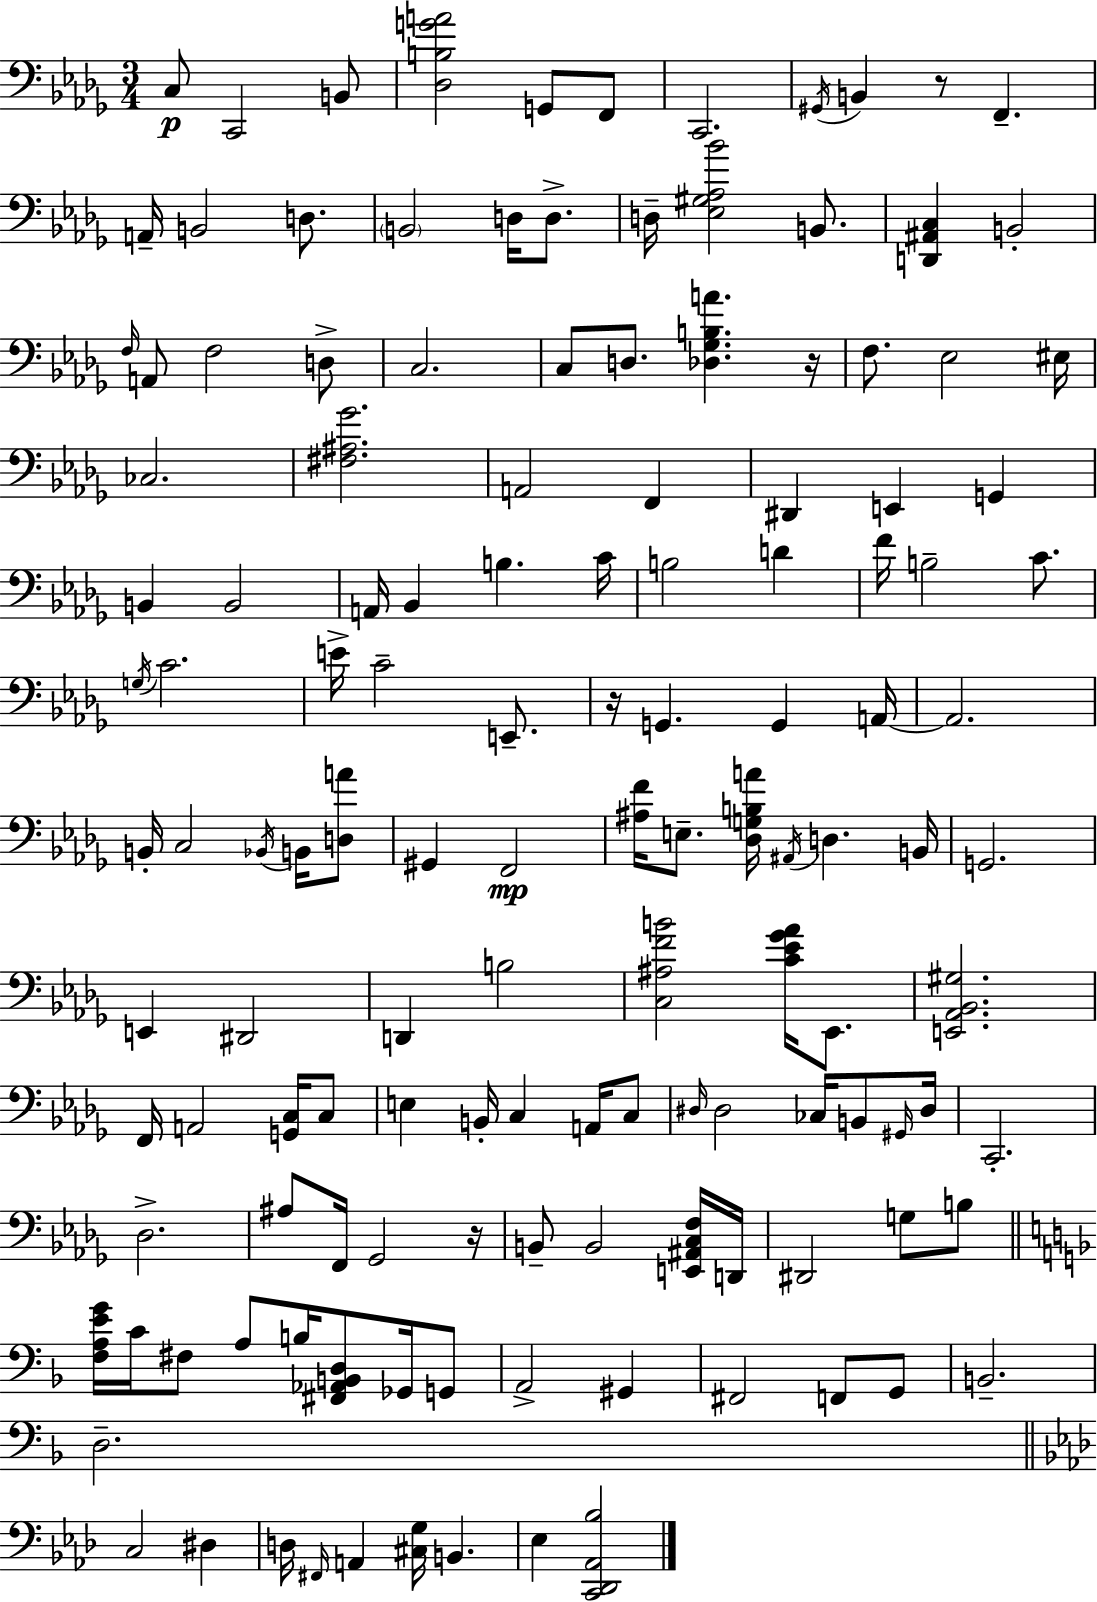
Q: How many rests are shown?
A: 4